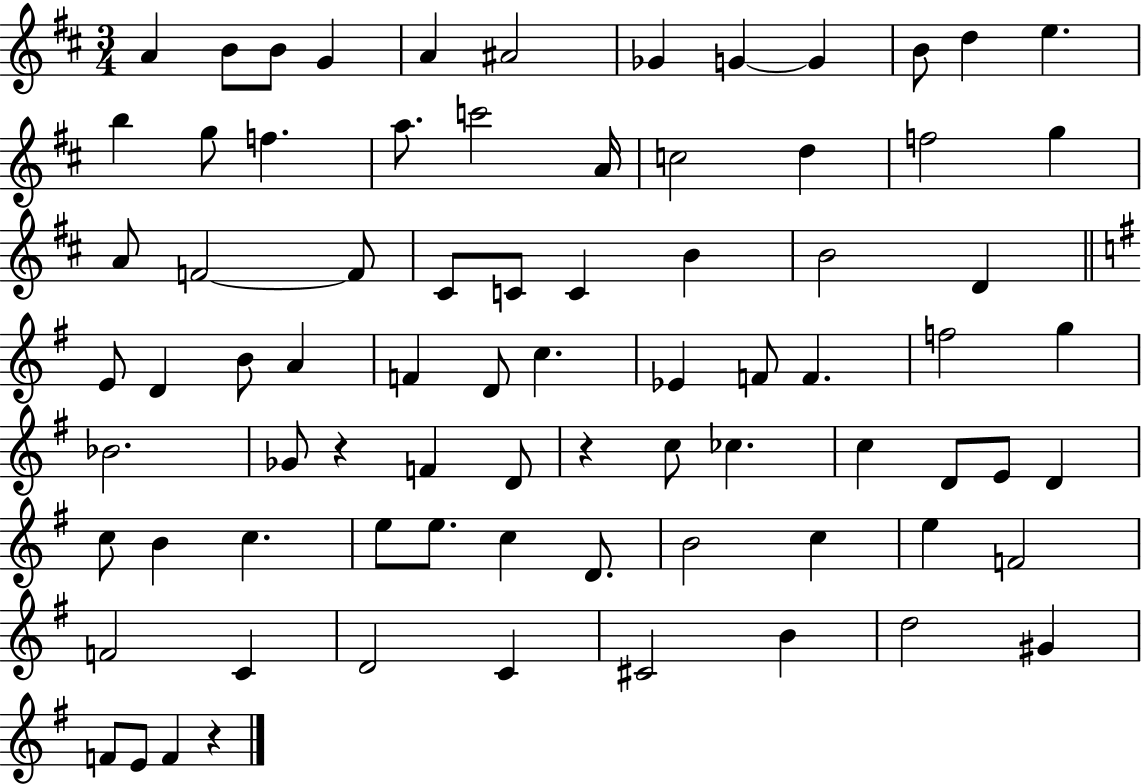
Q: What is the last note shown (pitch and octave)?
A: F4